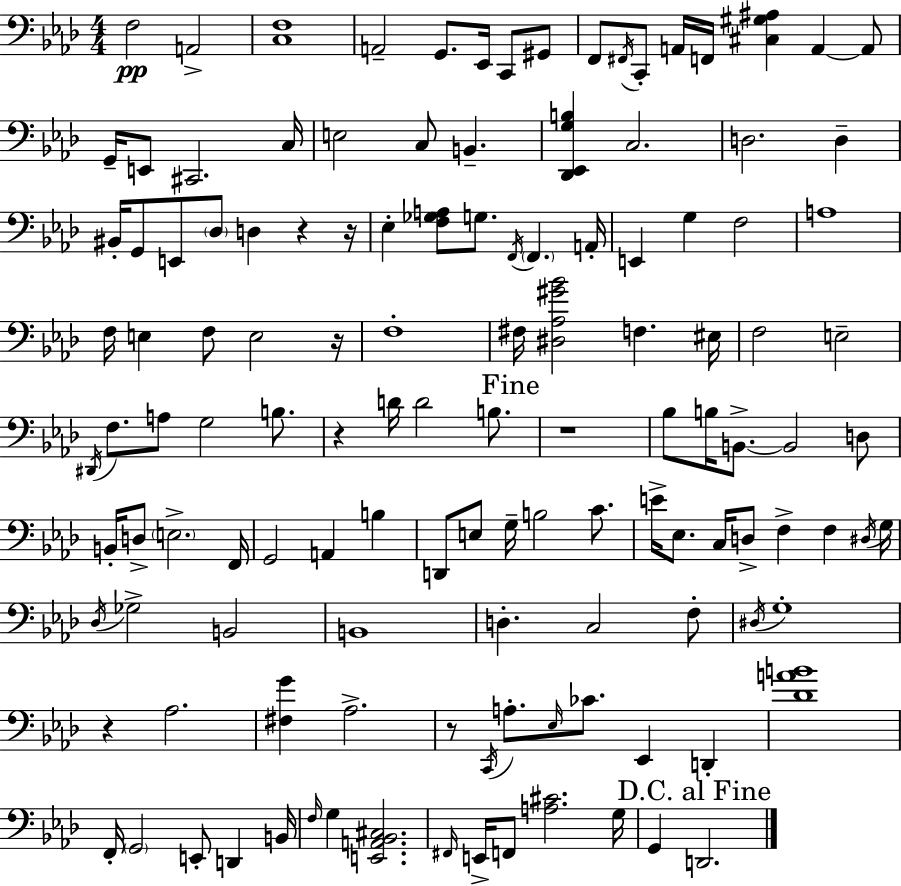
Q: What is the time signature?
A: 4/4